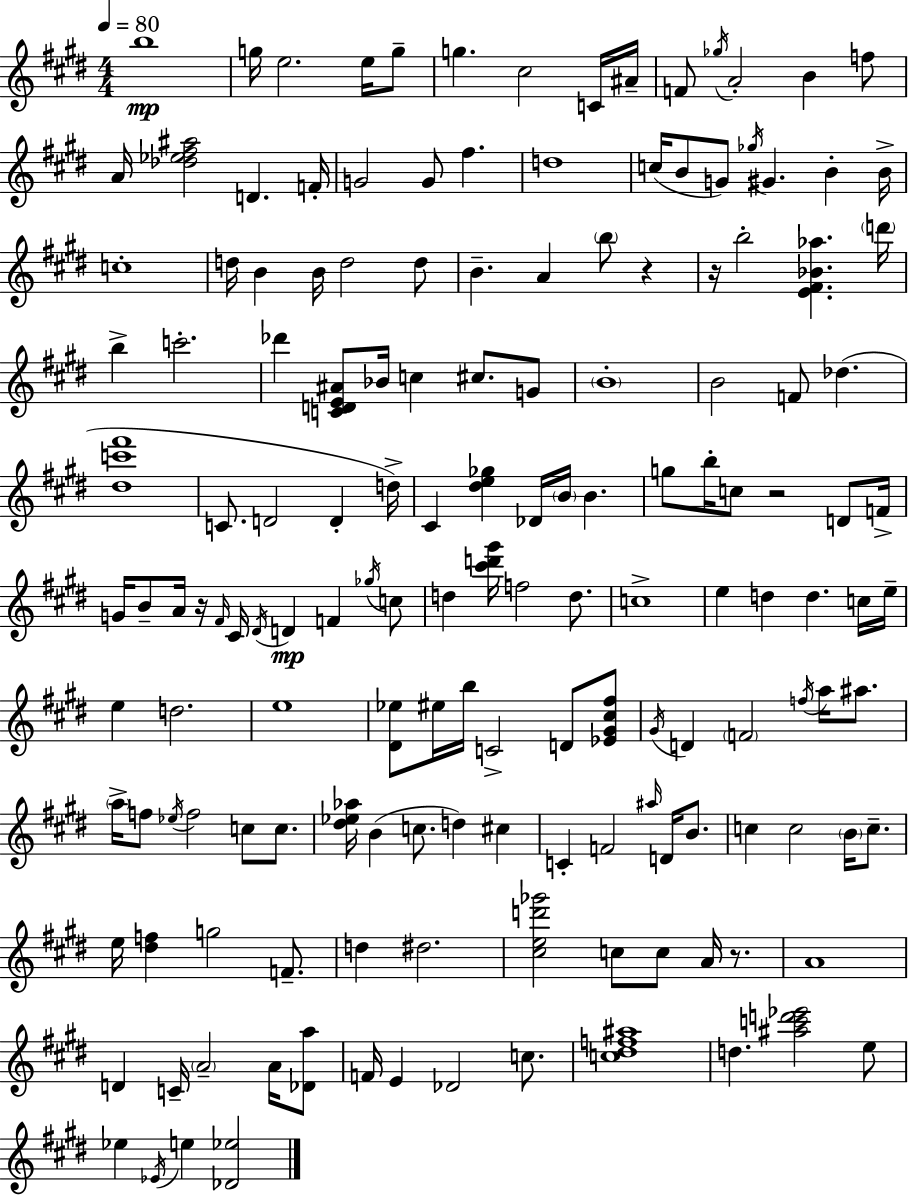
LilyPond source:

{
  \clef treble
  \numericTimeSignature
  \time 4/4
  \key e \major
  \tempo 4 = 80
  b''1\mp | g''16 e''2. e''16 g''8-- | g''4. cis''2 c'16 ais'16-- | f'8 \acciaccatura { ges''16 } a'2-. b'4 f''8 | \break a'16 <des'' ees'' fis'' ais''>2 d'4. f'16-. | g'2 g'8 fis''4. | d''1 | c''16( b'8 g'8) \acciaccatura { ges''16 } gis'4. b'4-. b'16-> | \break c''1-. | d''16 b'4 b'16 d''2 d''8 | b'4.-- a'4 \parenthesize b''8 r4 | r16 b''2-. <e' fis' bes' aes''>4. \parenthesize d'''16 | \break b''4-> c'''2.-. | des'''4 <c' d' e' ais'>8 bes'16 c''4 cis''8. g'8 | \parenthesize b'1-. | b'2 f'8 des''4.( | \break <dis'' c''' fis'''>1 | c'8. d'2 d'4-. d''16->) | cis'4 <dis'' e'' ges''>4 des'16 \parenthesize b'16 b'4. | g''8 b''16-. c''8 r2 d'8 f'16-> | \break g'16 b'8-- a'16 r16 \grace { fis'16 } cis'16 \acciaccatura { dis'16 } d'4\mp f'4 \acciaccatura { ges''16 } c''8 | d''4 <cis''' d''' gis'''>16 f''2 d''8. | c''1-> | e''4 d''4 d''4. c''16 e''16-- | \break e''4 d''2. | e''1 | <dis' ees''>8 eis''16 b''16 c'2-> d'8 <ees' gis' cis'' fis''>8 | \acciaccatura { gis'16 } d'4 \parenthesize f'2 \acciaccatura { f''16 } a''16 ais''8. | \break \parenthesize a''16-> f''8 \acciaccatura { ees''16 } f''2 c''8 c''8. | <dis'' ees'' aes''>16 b'4( c''8. d''4) cis''4 | c'4-. f'2 \grace { ais''16 } d'16 b'8. | c''4 c''2 \parenthesize b'16 c''8.-- | \break e''16 <dis'' f''>4 g''2 f'8.-- | d''4 dis''2. | <cis'' e'' d''' ges'''>2 c''8 c''8 a'16 r8. | a'1 | \break d'4 c'16-- \parenthesize a'2-- a'16 <des' a''>8 | f'16 e'4 des'2 c''8. | <c'' dis'' f'' ais''>1 | d''4. <ais'' c''' d''' ees'''>2 e''8 | \break ees''4 \acciaccatura { ees'16 } e''4 <des' ees''>2 | \bar "|."
}